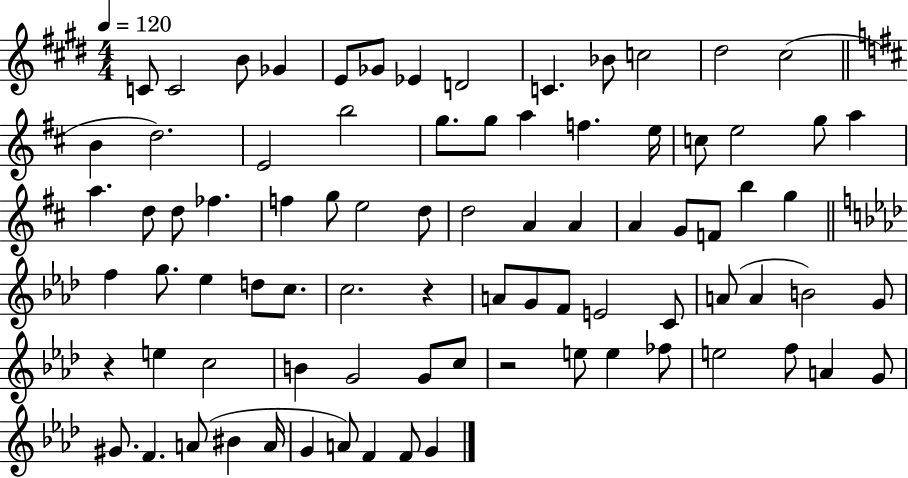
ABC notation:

X:1
T:
M:4/4
L:1/8
Q:1/4=120
K:E
=C =C4 B _G2 | E _G _E2 =D4 | =C3 _B =c4 | d4 (c4 ||
K:D
B2 d6) | E4 b4 | g3/2 g a2 =f3 e/2 | =c e4 g a2 |
a3 d d _f3 | =f2 g e4 d | d4 A2 A2 | A2 G =F b2 g2 ||
K:Fm
f2 g3/2 e2 =d c3/2 | c6 z2 | =A G F =E4 C | (=A =A2 =B4) G |
z2 =e2 c4 | =B2 G4 G c | z4 =e =e2 _f | =e4 f =A2 G |
^G3/2 F3 (=A ^B2 =A/2 | G2 =A) F2 F G2 |]